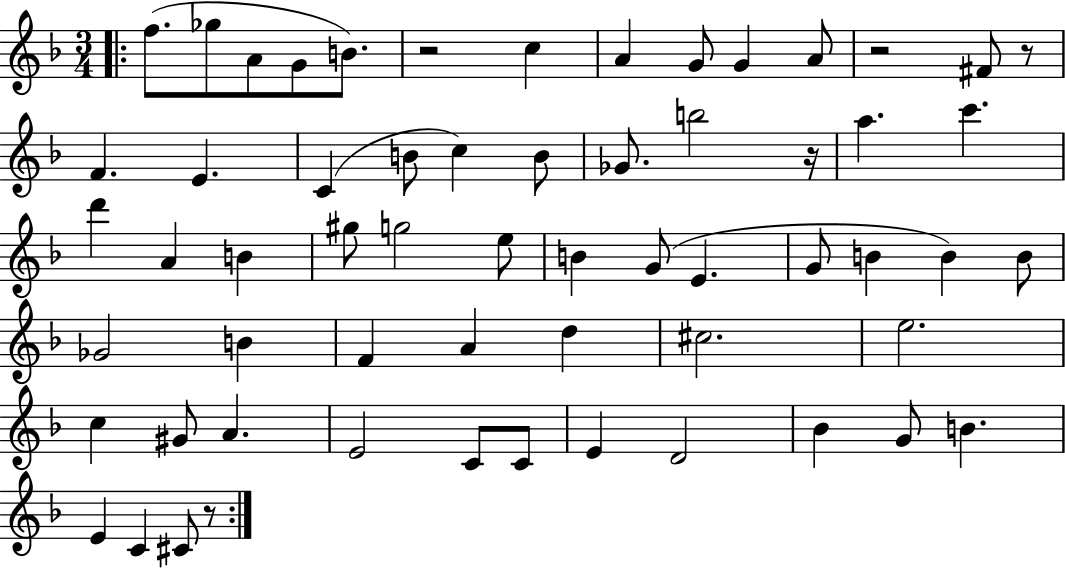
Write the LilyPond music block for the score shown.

{
  \clef treble
  \numericTimeSignature
  \time 3/4
  \key f \major
  \repeat volta 2 { \bar ".|:" f''8.( ges''8 a'8 g'8 b'8.) | r2 c''4 | a'4 g'8 g'4 a'8 | r2 fis'8 r8 | \break f'4. e'4. | c'4( b'8 c''4) b'8 | ges'8. b''2 r16 | a''4. c'''4. | \break d'''4 a'4 b'4 | gis''8 g''2 e''8 | b'4 g'8( e'4. | g'8 b'4 b'4) b'8 | \break ges'2 b'4 | f'4 a'4 d''4 | cis''2. | e''2. | \break c''4 gis'8 a'4. | e'2 c'8 c'8 | e'4 d'2 | bes'4 g'8 b'4. | \break e'4 c'4 cis'8 r8 | }
}